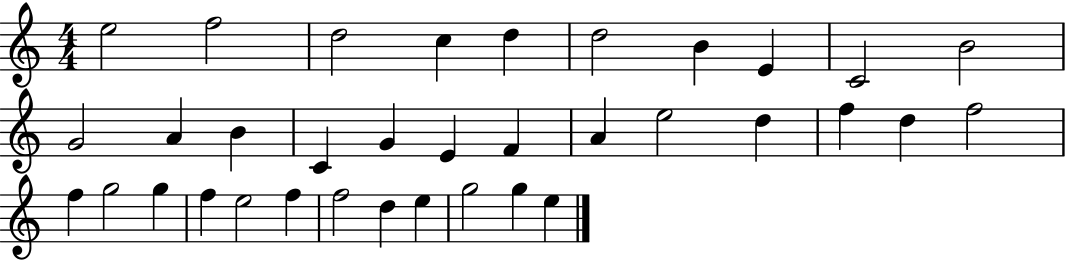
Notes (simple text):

E5/h F5/h D5/h C5/q D5/q D5/h B4/q E4/q C4/h B4/h G4/h A4/q B4/q C4/q G4/q E4/q F4/q A4/q E5/h D5/q F5/q D5/q F5/h F5/q G5/h G5/q F5/q E5/h F5/q F5/h D5/q E5/q G5/h G5/q E5/q